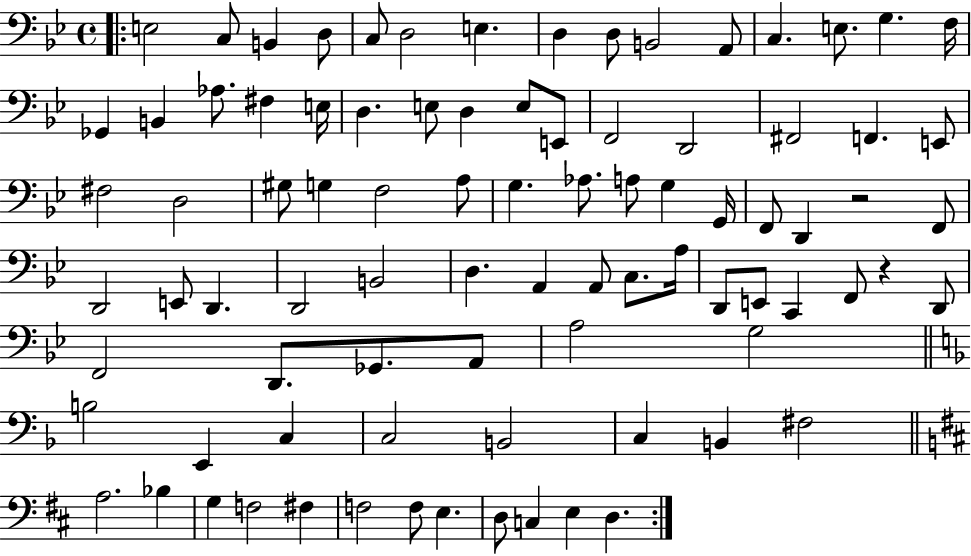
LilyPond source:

{
  \clef bass
  \time 4/4
  \defaultTimeSignature
  \key bes \major
  \repeat volta 2 { \bar ".|:" e2 c8 b,4 d8 | c8 d2 e4. | d4 d8 b,2 a,8 | c4. e8. g4. f16 | \break ges,4 b,4 aes8. fis4 e16 | d4. e8 d4 e8 e,8 | f,2 d,2 | fis,2 f,4. e,8 | \break fis2 d2 | gis8 g4 f2 a8 | g4. aes8. a8 g4 g,16 | f,8 d,4 r2 f,8 | \break d,2 e,8 d,4. | d,2 b,2 | d4. a,4 a,8 c8. a16 | d,8 e,8 c,4 f,8 r4 d,8 | \break f,2 d,8. ges,8. a,8 | a2 g2 | \bar "||" \break \key f \major b2 e,4 c4 | c2 b,2 | c4 b,4 fis2 | \bar "||" \break \key b \minor a2. bes4 | g4 f2 fis4 | f2 f8 e4. | d8 c4 e4 d4. | \break }
}